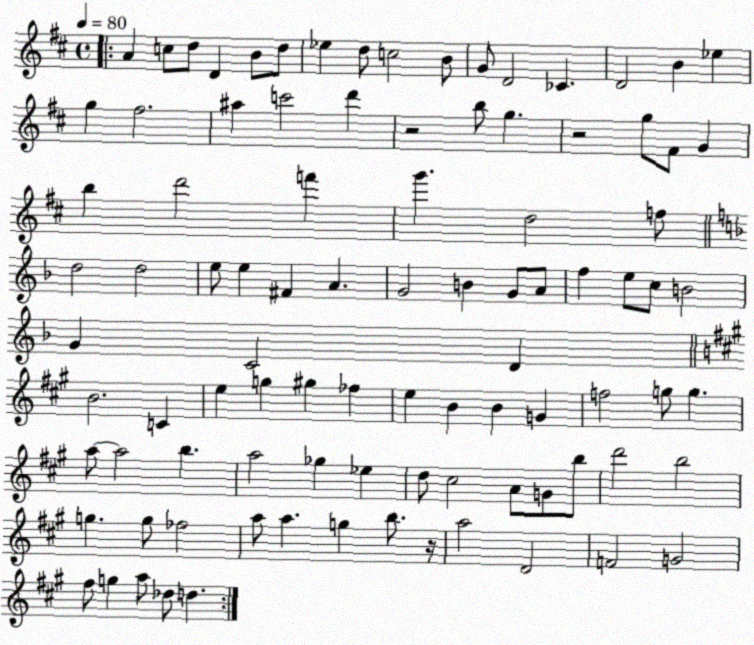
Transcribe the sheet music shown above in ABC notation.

X:1
T:
M:C
L:1/8
Q:1/4=80
K:D
|: A2 =c d D2 B d | _e2 d =c4 B | G D4 _C3 | D4 B2 _e2 |
g2 f6 | ^a2 =c'4 d'2 | z4 b g3 | z4 g F G2 |
b2 d'4 =f'2 | g'3 d4 =f ||
K:F
d4 d4 | e e2 ^F2 A3 | G4 =B2 G A | f2 e c =B4 |
G2 C4 D2 ||
K:A
B6 =C2 | e2 =g2 ^g2 _f2 | e2 B2 B2 =G2 | =f4 =g =g3 |
a- a4 b3 | a4 _g2 _e2 | d c4 A =G b | d'4 b4 |
=g3 =g _f4 | a a3 =g2 b3/2 z/2 | a4 D4 | =F4 =G4 |
f =g2 a _d =d3 :|